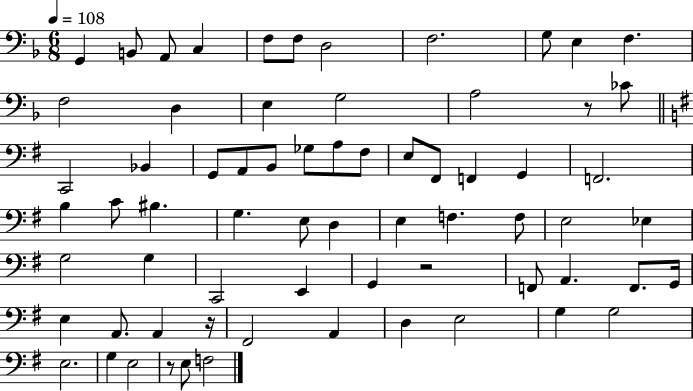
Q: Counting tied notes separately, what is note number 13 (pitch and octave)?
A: D3